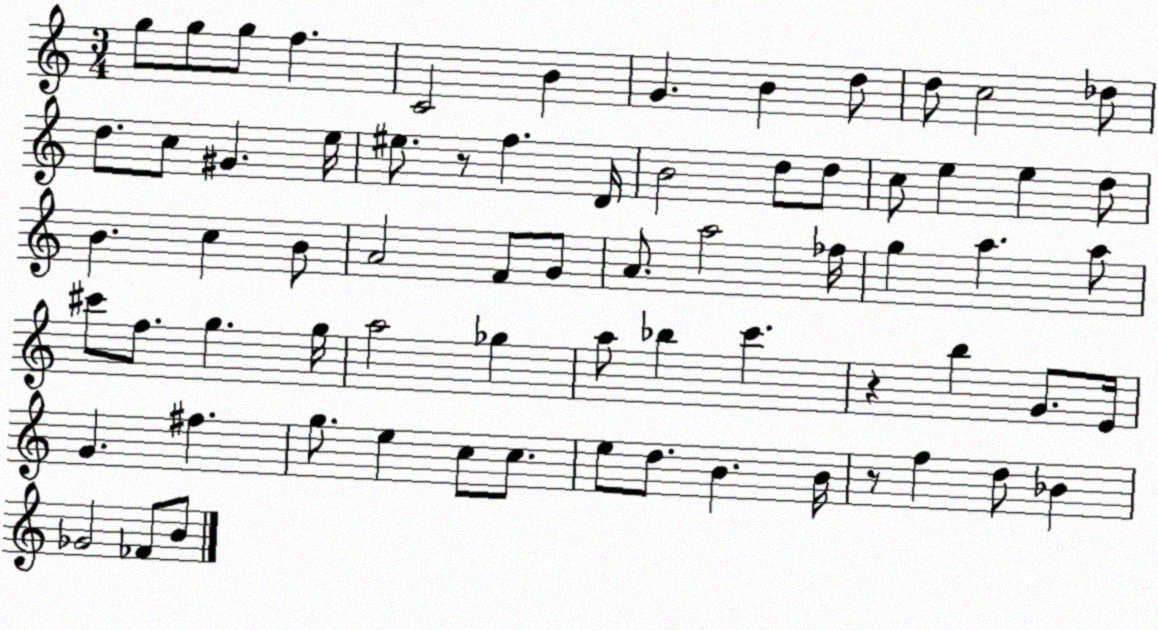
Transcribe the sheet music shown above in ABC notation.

X:1
T:
M:3/4
L:1/8
K:C
g g g f3 | C4 B2 | G3 B2 d | d c4 _d |
d3/2 c ^G3 e/2 | ^e3/2 z f3 D/2 | B4 d d | c e2 e2 d |
B3 c2 B | A4 F G | A3/2 a4 _f/2 | g2 a3 a |
^c' f3/2 g3 g/2 | a4 _g2 | a _b2 c'3 | z2 b2 G3/2 E/2 |
G3 ^f3 | g3/2 e2 c c3/2 | e d3/2 B3 B/2 | z f2 d _B2 |
_G4 _F B |]